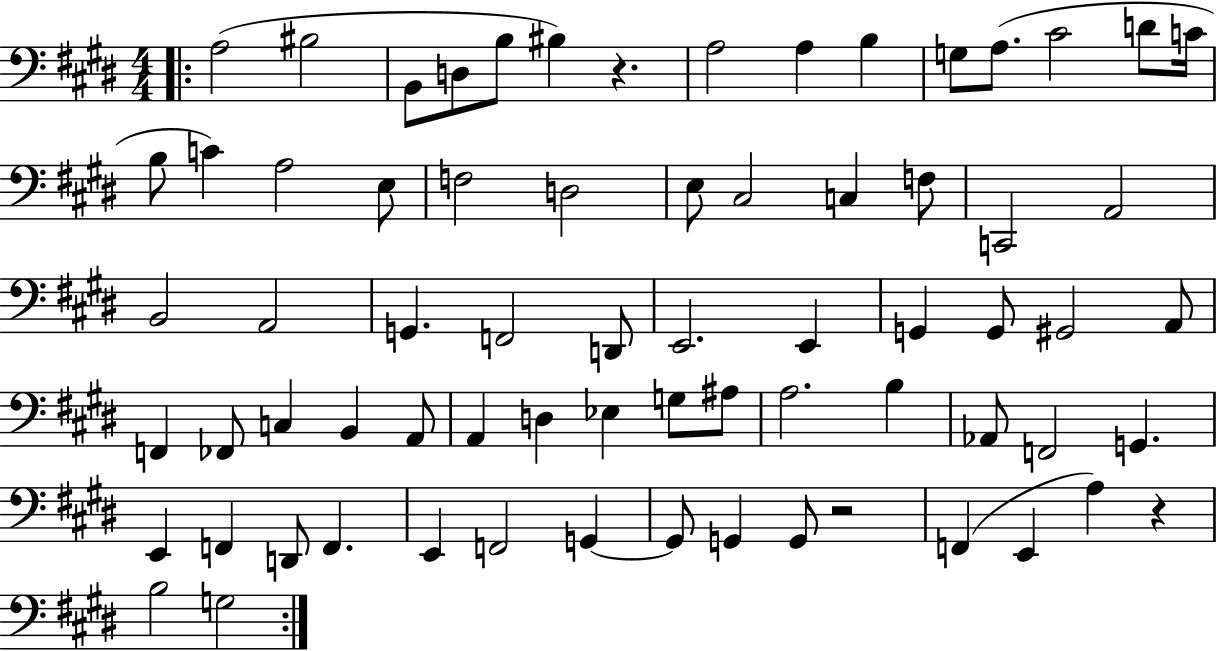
A3/h B#3/h B2/e D3/e B3/e B#3/q R/q. A3/h A3/q B3/q G3/e A3/e. C#4/h D4/e C4/s B3/e C4/q A3/h E3/e F3/h D3/h E3/e C#3/h C3/q F3/e C2/h A2/h B2/h A2/h G2/q. F2/h D2/e E2/h. E2/q G2/q G2/e G#2/h A2/e F2/q Fb2/e C3/q B2/q A2/e A2/q D3/q Eb3/q G3/e A#3/e A3/h. B3/q Ab2/e F2/h G2/q. E2/q F2/q D2/e F2/q. E2/q F2/h G2/q G2/e G2/q G2/e R/h F2/q E2/q A3/q R/q B3/h G3/h